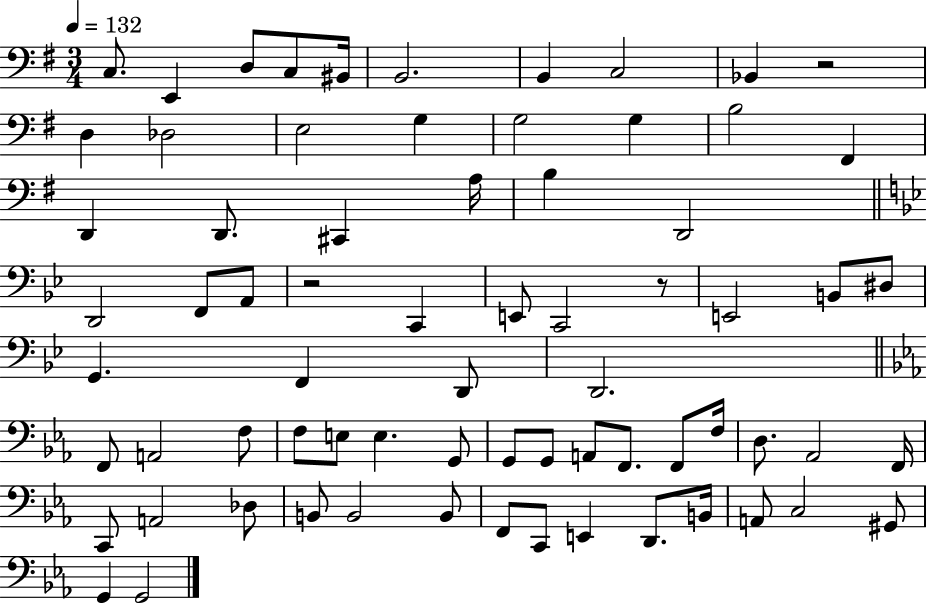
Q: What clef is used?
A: bass